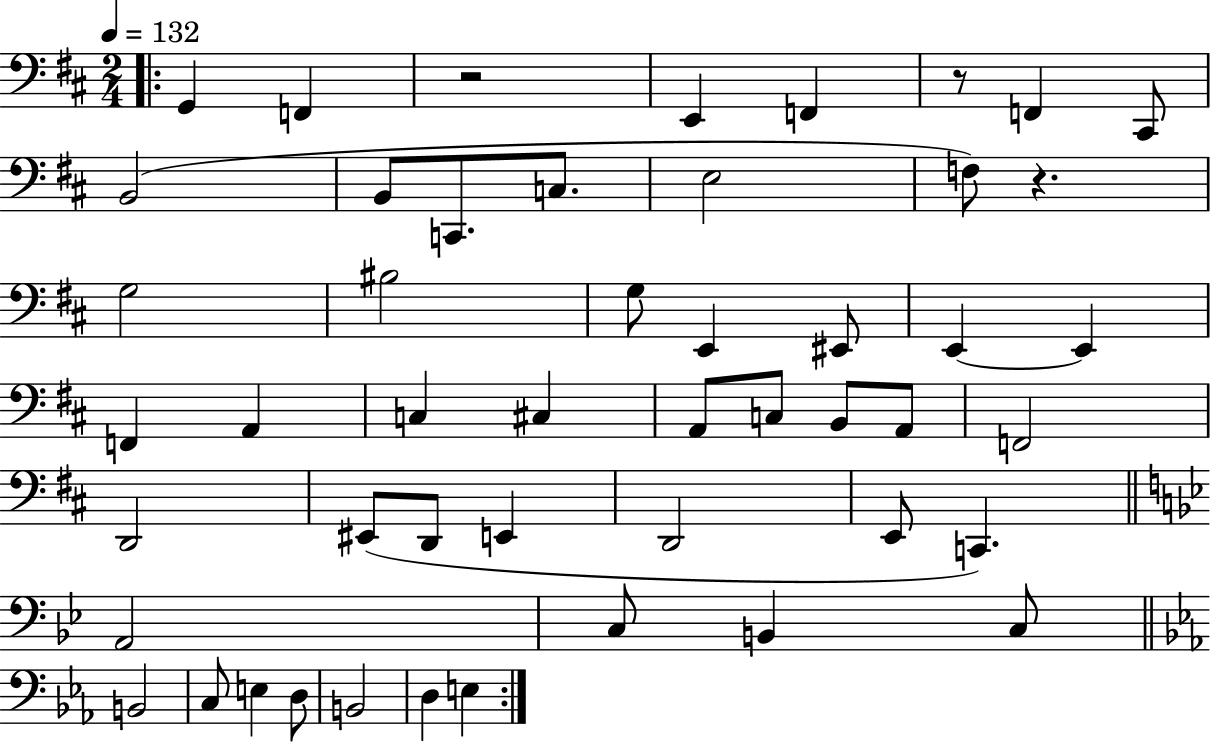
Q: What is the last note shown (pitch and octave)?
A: E3